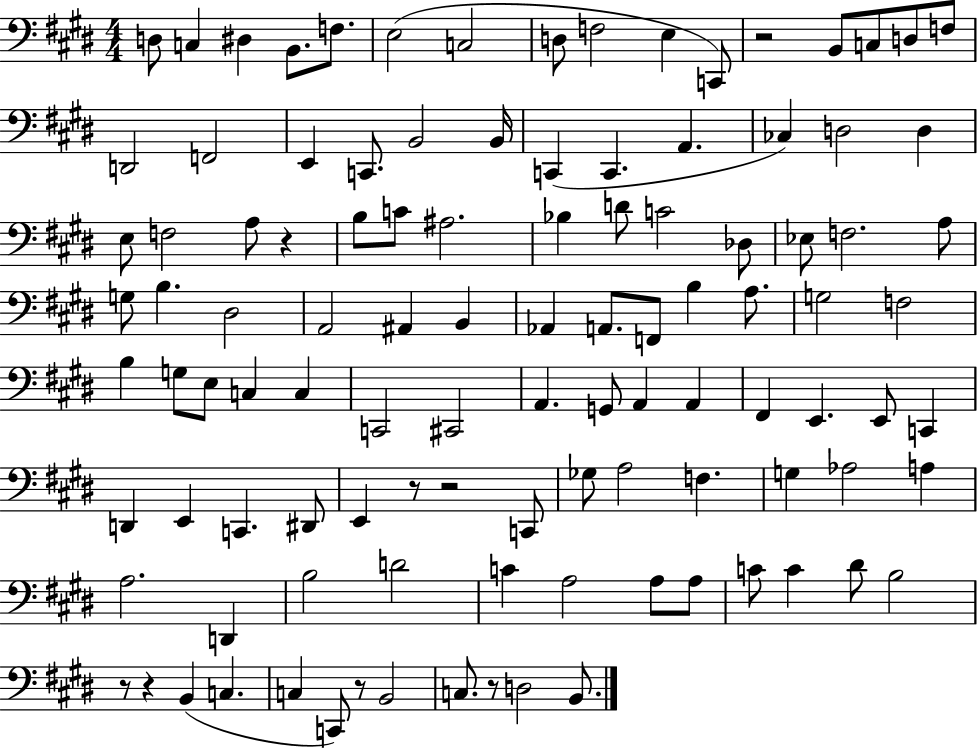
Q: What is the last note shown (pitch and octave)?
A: B2